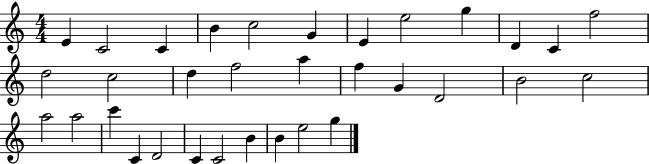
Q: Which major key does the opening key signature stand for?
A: C major